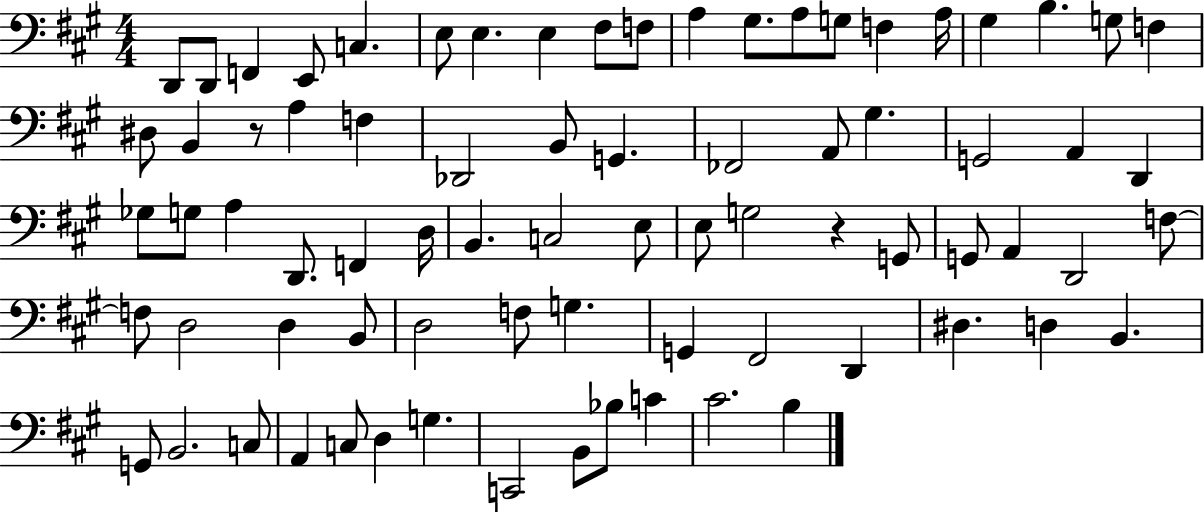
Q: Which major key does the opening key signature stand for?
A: A major